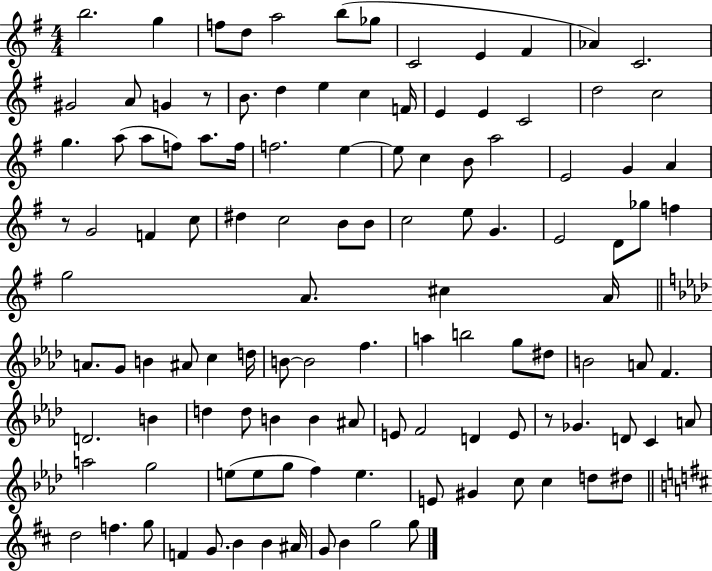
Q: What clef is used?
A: treble